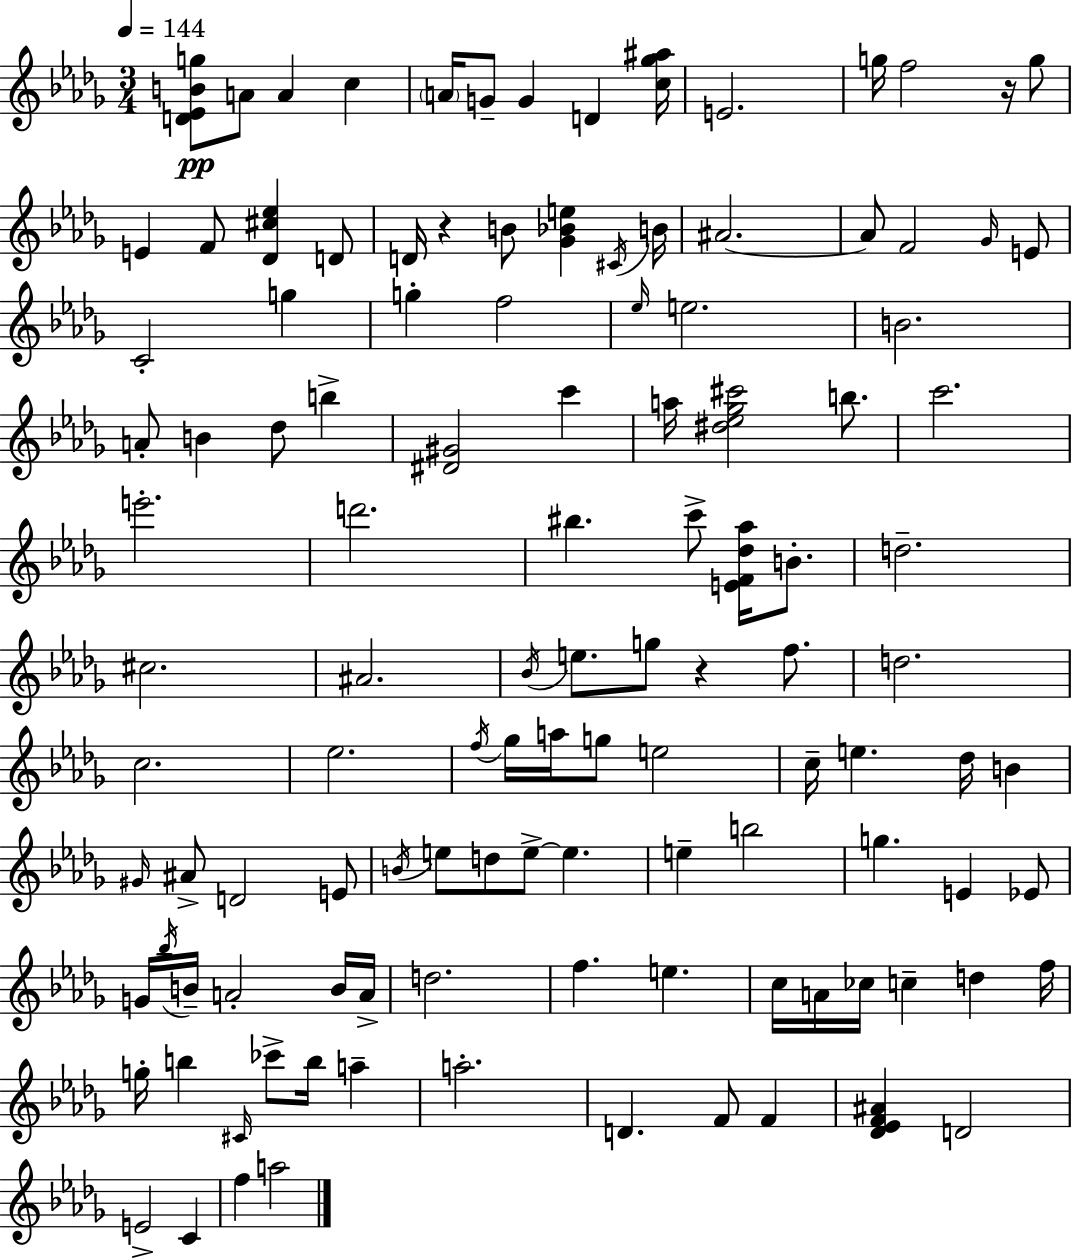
[D4,Eb4,B4,G5]/e A4/e A4/q C5/q A4/s G4/e G4/q D4/q [C5,Gb5,A#5]/s E4/h. G5/s F5/h R/s G5/e E4/q F4/e [Db4,C#5,Eb5]/q D4/e D4/s R/q B4/e [Gb4,Bb4,E5]/q {C#4/s} B4/s A#4/h. A#4/e F4/h {Gb4/s} E4/e C4/h G5/q G5/q F5/h {Eb5/s} E5/h. B4/h. A4/e B4/q Db5/e B5/q [D#4,G#4]/h C6/q A5/s [D#5,Eb5,Gb5,C#6]/h B5/e. C6/h. E6/h. D6/h. B#5/q. C6/e [E4,F4,Db5,Ab5]/s B4/e. D5/h. C#5/h. A#4/h. {Bb4/s} E5/e. G5/e R/q F5/e. D5/h. C5/h. Eb5/h. {F5/s} Gb5/s A5/s G5/e E5/h C5/s E5/q. Db5/s B4/q {G#4/s} A#4/e D4/h E4/e {B4/s} E5/e D5/e E5/e E5/q. E5/q B5/h G5/q. E4/q Eb4/e G4/s {Bb5/s} B4/s A4/h B4/s A4/s D5/h. F5/q. E5/q. C5/s A4/s Cb5/s C5/q D5/q F5/s G5/s B5/q {C#4/s} Cb6/e B5/s A5/q A5/h. D4/q. F4/e F4/q [Db4,Eb4,F4,A#4]/q D4/h E4/h C4/q F5/q A5/h